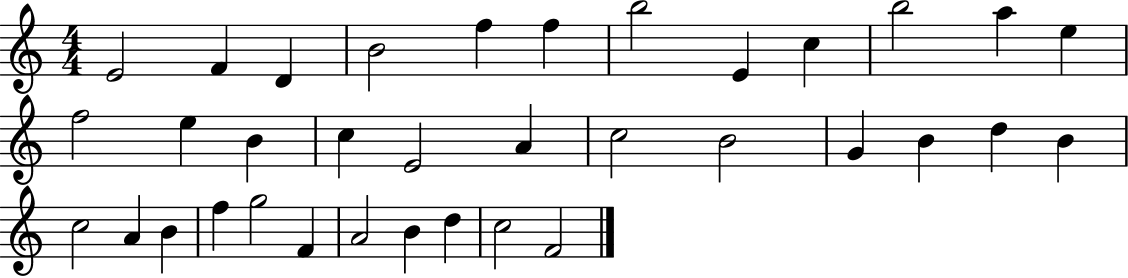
{
  \clef treble
  \numericTimeSignature
  \time 4/4
  \key c \major
  e'2 f'4 d'4 | b'2 f''4 f''4 | b''2 e'4 c''4 | b''2 a''4 e''4 | \break f''2 e''4 b'4 | c''4 e'2 a'4 | c''2 b'2 | g'4 b'4 d''4 b'4 | \break c''2 a'4 b'4 | f''4 g''2 f'4 | a'2 b'4 d''4 | c''2 f'2 | \break \bar "|."
}